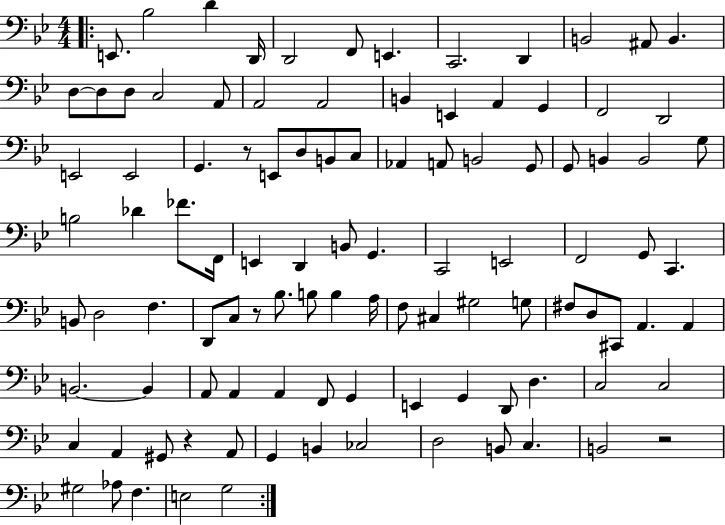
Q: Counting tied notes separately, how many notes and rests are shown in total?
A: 104